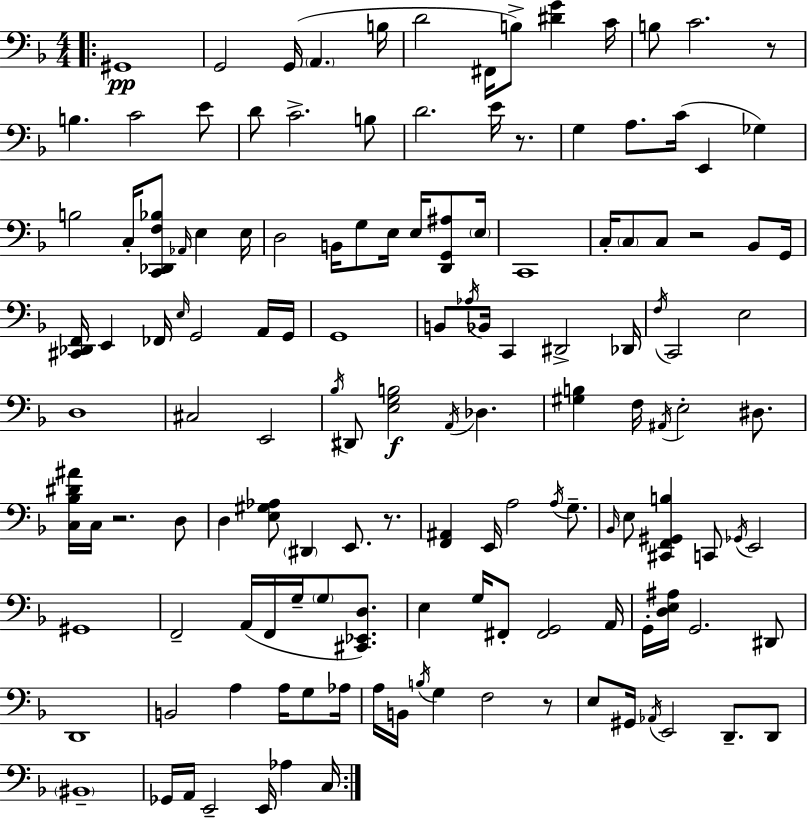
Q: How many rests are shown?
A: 6